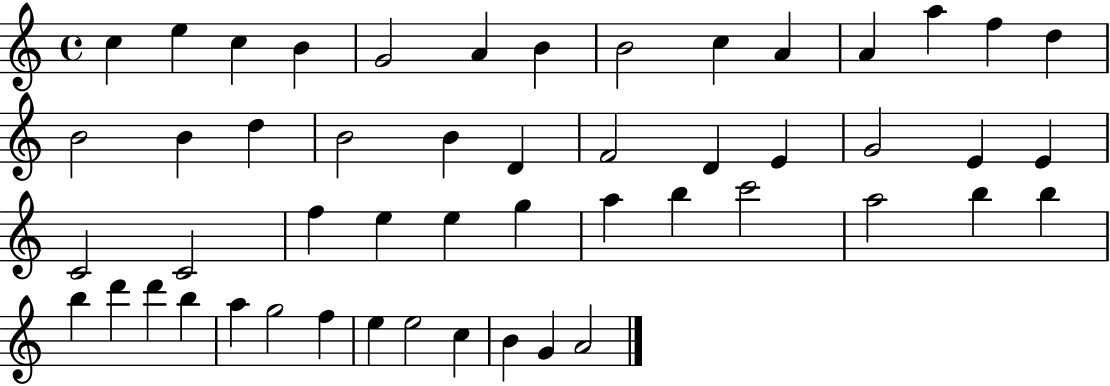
{
  \clef treble
  \time 4/4
  \defaultTimeSignature
  \key c \major
  c''4 e''4 c''4 b'4 | g'2 a'4 b'4 | b'2 c''4 a'4 | a'4 a''4 f''4 d''4 | \break b'2 b'4 d''4 | b'2 b'4 d'4 | f'2 d'4 e'4 | g'2 e'4 e'4 | \break c'2 c'2 | f''4 e''4 e''4 g''4 | a''4 b''4 c'''2 | a''2 b''4 b''4 | \break b''4 d'''4 d'''4 b''4 | a''4 g''2 f''4 | e''4 e''2 c''4 | b'4 g'4 a'2 | \break \bar "|."
}